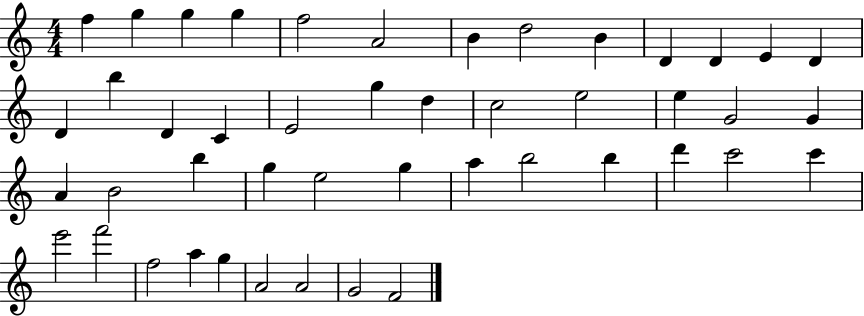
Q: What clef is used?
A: treble